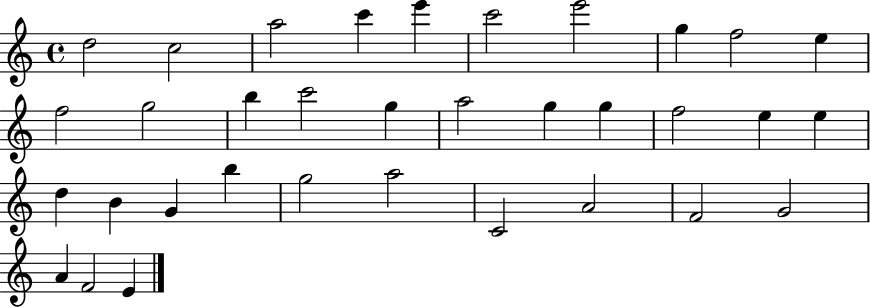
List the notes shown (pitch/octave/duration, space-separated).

D5/h C5/h A5/h C6/q E6/q C6/h E6/h G5/q F5/h E5/q F5/h G5/h B5/q C6/h G5/q A5/h G5/q G5/q F5/h E5/q E5/q D5/q B4/q G4/q B5/q G5/h A5/h C4/h A4/h F4/h G4/h A4/q F4/h E4/q